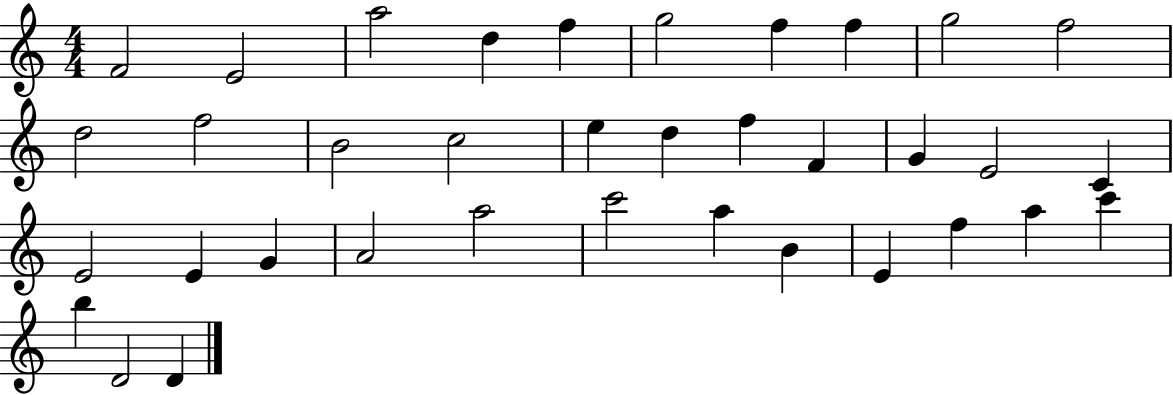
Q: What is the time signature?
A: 4/4